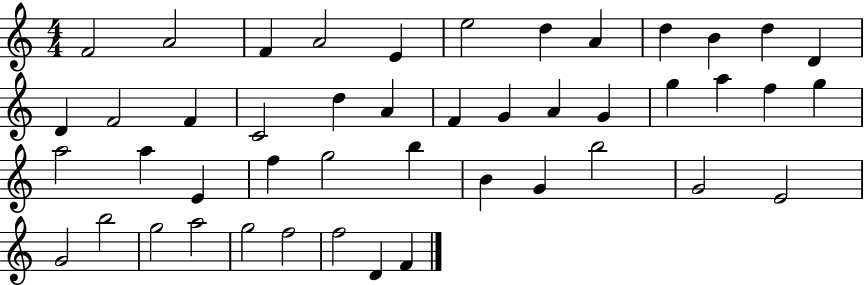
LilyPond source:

{
  \clef treble
  \numericTimeSignature
  \time 4/4
  \key c \major
  f'2 a'2 | f'4 a'2 e'4 | e''2 d''4 a'4 | d''4 b'4 d''4 d'4 | \break d'4 f'2 f'4 | c'2 d''4 a'4 | f'4 g'4 a'4 g'4 | g''4 a''4 f''4 g''4 | \break a''2 a''4 e'4 | f''4 g''2 b''4 | b'4 g'4 b''2 | g'2 e'2 | \break g'2 b''2 | g''2 a''2 | g''2 f''2 | f''2 d'4 f'4 | \break \bar "|."
}